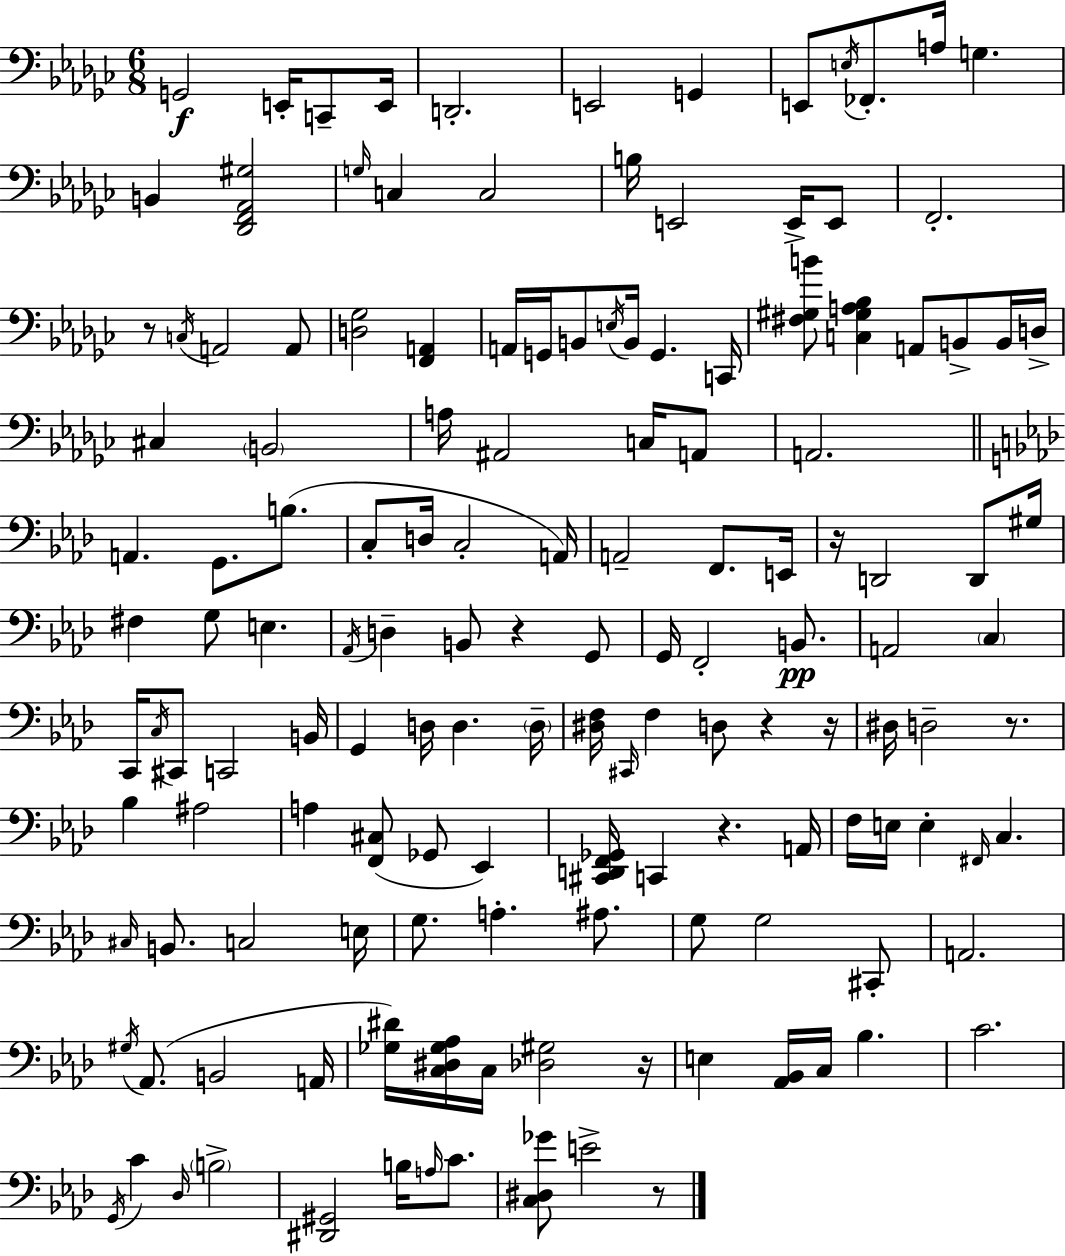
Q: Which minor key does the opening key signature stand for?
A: Eb minor